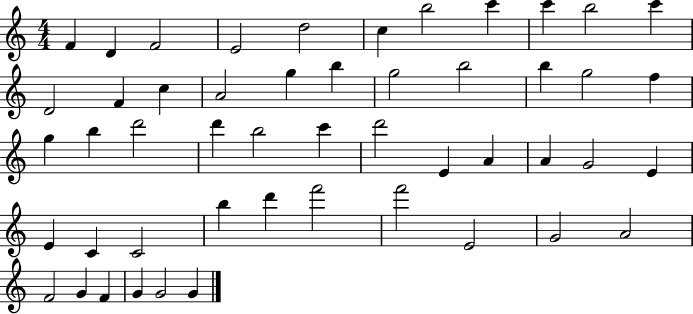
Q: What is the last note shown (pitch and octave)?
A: G4